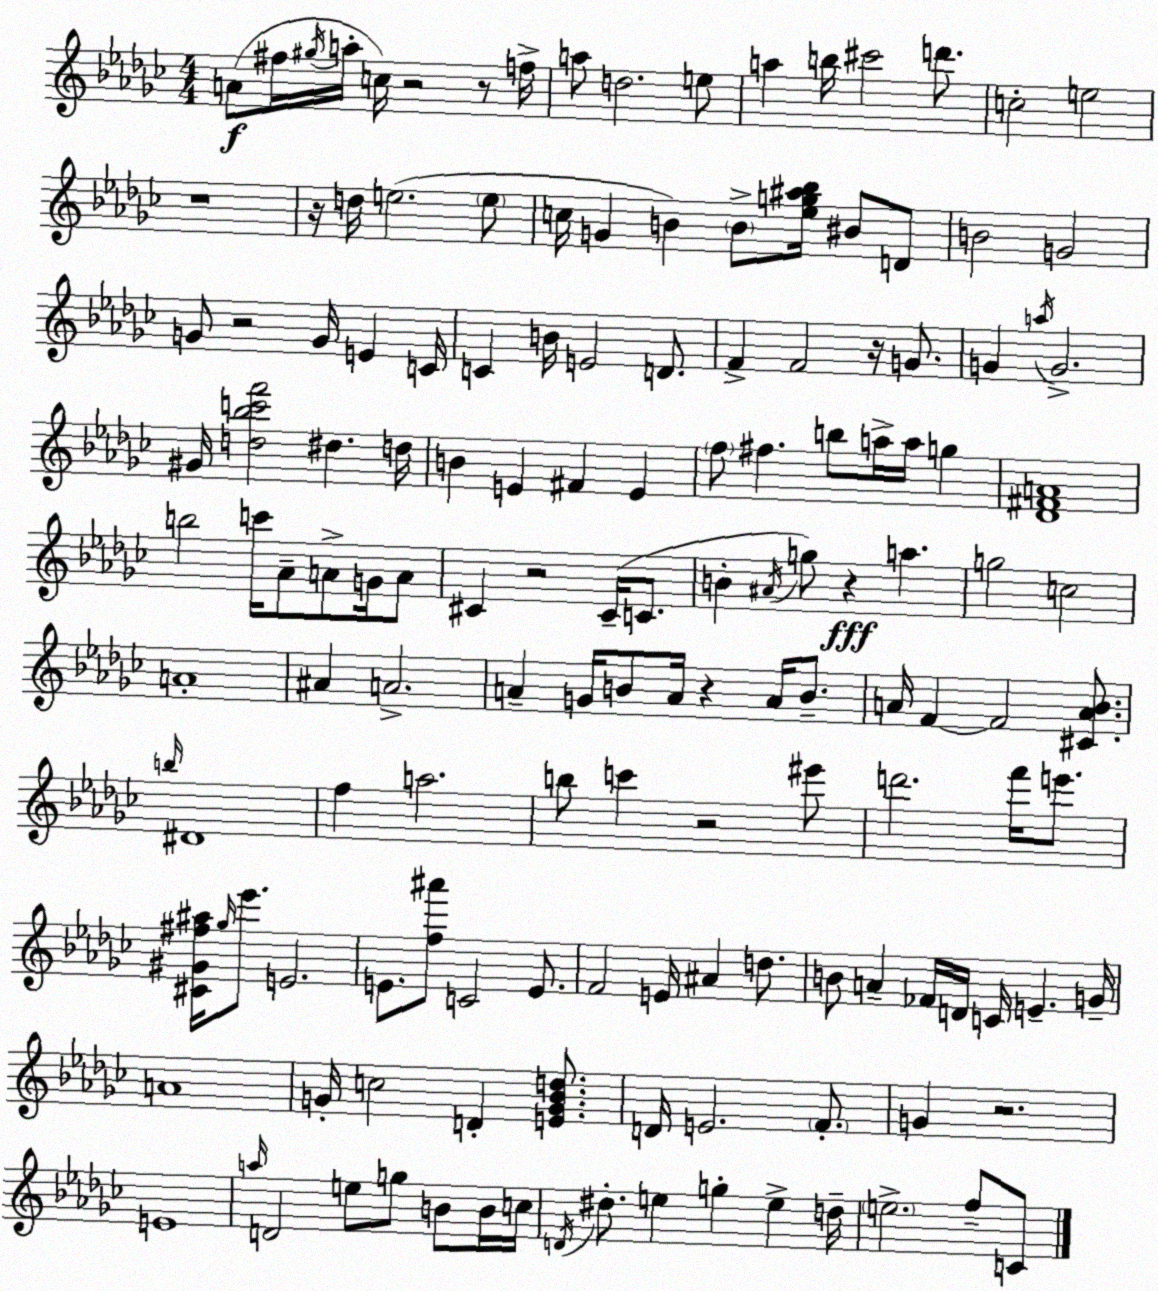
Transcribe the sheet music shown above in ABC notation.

X:1
T:
M:4/4
L:1/8
K:Ebm
(!f!=A ^f/2 {/^g/2} .=a/2 =c/2) z4 z !accent!=f/2 | =a =d6 =e | =a2 =b/2 ^c'4 =d'3/2 | .=c4 =e4 |
z8 | z/2 =d/2 (=e6 =e | =c/2 =G2 =B2) !accent!=B [e=g^a_b]/2 ^B =D | =B4 =G4 |
=G z4 =G/2 =E2 =C/2 | =C2 =B/2 =E4 =D3/2 | !accent!F2 F4 z/2 =G3/2 | =G2 {/=a/2} !accent!=G6 |
^G/2 [=db=c'f']4 ^d3 =d/2 | =B2 =E2 ^F2 =E2 | f ^f3 =b !accent!=a/2 =a/2 =g2 | [D^F=A]8 |
=b4 =c'/2 !tenuto!A !accent!=A =G/2 =A | ^C2 z4 (!tenuto!^C/2 =C3/2 | .=B2 {/^A/2} =g) !fff!z2 =a3 | =g4 =c4 |
.=A8 | ^A2 !accent!=A6 | !tenuto!=A2 =G/2 =B =A/2 z2 =A/2 !tenuto!=B3/2 | =A/2 F2- F4 [^C=AB]3/2 |
{=b/2} ^D8 | f2 =a6 | =b =c'2 z4 ^e' | =d'6 f'/2 =e'3/2 |
[^C^G^f^a]/2 {_g/2} e'3/2 =E6 | =E3/2 [f^a'] =C4 =E3/2 | F4 =E/2 ^A2 =d3/2 | =B !tenuto!=A2 _F/2 =D/2 =C/2 !tenuto!=E3 !tenuto!=G/2 |
=A8 | .=G/2 =c4 .=D2 [=E=GB=d]3/2 | =D/2 =E6 .F3/2 | =G2 z6 |
=E8 | {=a/2} =D4 =e =g =B =B/2 =c/2 | {/=D/2} .^d3/2 =e2 .=g2 !accent!=e2 !tenuto!=d/2 | !accent!=e6 !tenuto!f =C |]